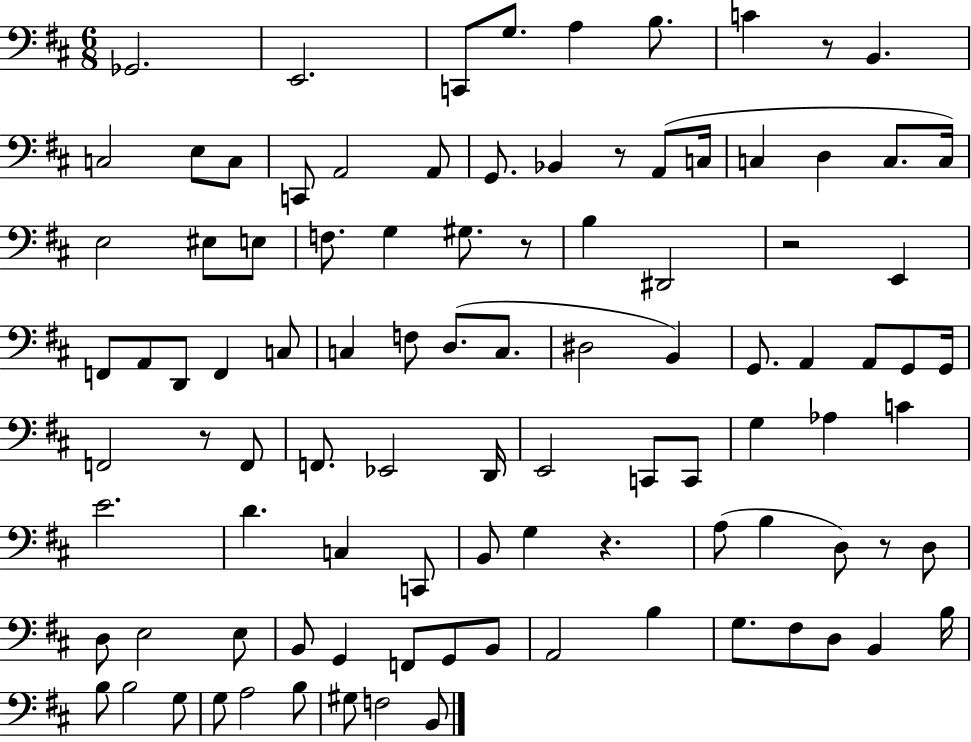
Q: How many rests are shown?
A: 7